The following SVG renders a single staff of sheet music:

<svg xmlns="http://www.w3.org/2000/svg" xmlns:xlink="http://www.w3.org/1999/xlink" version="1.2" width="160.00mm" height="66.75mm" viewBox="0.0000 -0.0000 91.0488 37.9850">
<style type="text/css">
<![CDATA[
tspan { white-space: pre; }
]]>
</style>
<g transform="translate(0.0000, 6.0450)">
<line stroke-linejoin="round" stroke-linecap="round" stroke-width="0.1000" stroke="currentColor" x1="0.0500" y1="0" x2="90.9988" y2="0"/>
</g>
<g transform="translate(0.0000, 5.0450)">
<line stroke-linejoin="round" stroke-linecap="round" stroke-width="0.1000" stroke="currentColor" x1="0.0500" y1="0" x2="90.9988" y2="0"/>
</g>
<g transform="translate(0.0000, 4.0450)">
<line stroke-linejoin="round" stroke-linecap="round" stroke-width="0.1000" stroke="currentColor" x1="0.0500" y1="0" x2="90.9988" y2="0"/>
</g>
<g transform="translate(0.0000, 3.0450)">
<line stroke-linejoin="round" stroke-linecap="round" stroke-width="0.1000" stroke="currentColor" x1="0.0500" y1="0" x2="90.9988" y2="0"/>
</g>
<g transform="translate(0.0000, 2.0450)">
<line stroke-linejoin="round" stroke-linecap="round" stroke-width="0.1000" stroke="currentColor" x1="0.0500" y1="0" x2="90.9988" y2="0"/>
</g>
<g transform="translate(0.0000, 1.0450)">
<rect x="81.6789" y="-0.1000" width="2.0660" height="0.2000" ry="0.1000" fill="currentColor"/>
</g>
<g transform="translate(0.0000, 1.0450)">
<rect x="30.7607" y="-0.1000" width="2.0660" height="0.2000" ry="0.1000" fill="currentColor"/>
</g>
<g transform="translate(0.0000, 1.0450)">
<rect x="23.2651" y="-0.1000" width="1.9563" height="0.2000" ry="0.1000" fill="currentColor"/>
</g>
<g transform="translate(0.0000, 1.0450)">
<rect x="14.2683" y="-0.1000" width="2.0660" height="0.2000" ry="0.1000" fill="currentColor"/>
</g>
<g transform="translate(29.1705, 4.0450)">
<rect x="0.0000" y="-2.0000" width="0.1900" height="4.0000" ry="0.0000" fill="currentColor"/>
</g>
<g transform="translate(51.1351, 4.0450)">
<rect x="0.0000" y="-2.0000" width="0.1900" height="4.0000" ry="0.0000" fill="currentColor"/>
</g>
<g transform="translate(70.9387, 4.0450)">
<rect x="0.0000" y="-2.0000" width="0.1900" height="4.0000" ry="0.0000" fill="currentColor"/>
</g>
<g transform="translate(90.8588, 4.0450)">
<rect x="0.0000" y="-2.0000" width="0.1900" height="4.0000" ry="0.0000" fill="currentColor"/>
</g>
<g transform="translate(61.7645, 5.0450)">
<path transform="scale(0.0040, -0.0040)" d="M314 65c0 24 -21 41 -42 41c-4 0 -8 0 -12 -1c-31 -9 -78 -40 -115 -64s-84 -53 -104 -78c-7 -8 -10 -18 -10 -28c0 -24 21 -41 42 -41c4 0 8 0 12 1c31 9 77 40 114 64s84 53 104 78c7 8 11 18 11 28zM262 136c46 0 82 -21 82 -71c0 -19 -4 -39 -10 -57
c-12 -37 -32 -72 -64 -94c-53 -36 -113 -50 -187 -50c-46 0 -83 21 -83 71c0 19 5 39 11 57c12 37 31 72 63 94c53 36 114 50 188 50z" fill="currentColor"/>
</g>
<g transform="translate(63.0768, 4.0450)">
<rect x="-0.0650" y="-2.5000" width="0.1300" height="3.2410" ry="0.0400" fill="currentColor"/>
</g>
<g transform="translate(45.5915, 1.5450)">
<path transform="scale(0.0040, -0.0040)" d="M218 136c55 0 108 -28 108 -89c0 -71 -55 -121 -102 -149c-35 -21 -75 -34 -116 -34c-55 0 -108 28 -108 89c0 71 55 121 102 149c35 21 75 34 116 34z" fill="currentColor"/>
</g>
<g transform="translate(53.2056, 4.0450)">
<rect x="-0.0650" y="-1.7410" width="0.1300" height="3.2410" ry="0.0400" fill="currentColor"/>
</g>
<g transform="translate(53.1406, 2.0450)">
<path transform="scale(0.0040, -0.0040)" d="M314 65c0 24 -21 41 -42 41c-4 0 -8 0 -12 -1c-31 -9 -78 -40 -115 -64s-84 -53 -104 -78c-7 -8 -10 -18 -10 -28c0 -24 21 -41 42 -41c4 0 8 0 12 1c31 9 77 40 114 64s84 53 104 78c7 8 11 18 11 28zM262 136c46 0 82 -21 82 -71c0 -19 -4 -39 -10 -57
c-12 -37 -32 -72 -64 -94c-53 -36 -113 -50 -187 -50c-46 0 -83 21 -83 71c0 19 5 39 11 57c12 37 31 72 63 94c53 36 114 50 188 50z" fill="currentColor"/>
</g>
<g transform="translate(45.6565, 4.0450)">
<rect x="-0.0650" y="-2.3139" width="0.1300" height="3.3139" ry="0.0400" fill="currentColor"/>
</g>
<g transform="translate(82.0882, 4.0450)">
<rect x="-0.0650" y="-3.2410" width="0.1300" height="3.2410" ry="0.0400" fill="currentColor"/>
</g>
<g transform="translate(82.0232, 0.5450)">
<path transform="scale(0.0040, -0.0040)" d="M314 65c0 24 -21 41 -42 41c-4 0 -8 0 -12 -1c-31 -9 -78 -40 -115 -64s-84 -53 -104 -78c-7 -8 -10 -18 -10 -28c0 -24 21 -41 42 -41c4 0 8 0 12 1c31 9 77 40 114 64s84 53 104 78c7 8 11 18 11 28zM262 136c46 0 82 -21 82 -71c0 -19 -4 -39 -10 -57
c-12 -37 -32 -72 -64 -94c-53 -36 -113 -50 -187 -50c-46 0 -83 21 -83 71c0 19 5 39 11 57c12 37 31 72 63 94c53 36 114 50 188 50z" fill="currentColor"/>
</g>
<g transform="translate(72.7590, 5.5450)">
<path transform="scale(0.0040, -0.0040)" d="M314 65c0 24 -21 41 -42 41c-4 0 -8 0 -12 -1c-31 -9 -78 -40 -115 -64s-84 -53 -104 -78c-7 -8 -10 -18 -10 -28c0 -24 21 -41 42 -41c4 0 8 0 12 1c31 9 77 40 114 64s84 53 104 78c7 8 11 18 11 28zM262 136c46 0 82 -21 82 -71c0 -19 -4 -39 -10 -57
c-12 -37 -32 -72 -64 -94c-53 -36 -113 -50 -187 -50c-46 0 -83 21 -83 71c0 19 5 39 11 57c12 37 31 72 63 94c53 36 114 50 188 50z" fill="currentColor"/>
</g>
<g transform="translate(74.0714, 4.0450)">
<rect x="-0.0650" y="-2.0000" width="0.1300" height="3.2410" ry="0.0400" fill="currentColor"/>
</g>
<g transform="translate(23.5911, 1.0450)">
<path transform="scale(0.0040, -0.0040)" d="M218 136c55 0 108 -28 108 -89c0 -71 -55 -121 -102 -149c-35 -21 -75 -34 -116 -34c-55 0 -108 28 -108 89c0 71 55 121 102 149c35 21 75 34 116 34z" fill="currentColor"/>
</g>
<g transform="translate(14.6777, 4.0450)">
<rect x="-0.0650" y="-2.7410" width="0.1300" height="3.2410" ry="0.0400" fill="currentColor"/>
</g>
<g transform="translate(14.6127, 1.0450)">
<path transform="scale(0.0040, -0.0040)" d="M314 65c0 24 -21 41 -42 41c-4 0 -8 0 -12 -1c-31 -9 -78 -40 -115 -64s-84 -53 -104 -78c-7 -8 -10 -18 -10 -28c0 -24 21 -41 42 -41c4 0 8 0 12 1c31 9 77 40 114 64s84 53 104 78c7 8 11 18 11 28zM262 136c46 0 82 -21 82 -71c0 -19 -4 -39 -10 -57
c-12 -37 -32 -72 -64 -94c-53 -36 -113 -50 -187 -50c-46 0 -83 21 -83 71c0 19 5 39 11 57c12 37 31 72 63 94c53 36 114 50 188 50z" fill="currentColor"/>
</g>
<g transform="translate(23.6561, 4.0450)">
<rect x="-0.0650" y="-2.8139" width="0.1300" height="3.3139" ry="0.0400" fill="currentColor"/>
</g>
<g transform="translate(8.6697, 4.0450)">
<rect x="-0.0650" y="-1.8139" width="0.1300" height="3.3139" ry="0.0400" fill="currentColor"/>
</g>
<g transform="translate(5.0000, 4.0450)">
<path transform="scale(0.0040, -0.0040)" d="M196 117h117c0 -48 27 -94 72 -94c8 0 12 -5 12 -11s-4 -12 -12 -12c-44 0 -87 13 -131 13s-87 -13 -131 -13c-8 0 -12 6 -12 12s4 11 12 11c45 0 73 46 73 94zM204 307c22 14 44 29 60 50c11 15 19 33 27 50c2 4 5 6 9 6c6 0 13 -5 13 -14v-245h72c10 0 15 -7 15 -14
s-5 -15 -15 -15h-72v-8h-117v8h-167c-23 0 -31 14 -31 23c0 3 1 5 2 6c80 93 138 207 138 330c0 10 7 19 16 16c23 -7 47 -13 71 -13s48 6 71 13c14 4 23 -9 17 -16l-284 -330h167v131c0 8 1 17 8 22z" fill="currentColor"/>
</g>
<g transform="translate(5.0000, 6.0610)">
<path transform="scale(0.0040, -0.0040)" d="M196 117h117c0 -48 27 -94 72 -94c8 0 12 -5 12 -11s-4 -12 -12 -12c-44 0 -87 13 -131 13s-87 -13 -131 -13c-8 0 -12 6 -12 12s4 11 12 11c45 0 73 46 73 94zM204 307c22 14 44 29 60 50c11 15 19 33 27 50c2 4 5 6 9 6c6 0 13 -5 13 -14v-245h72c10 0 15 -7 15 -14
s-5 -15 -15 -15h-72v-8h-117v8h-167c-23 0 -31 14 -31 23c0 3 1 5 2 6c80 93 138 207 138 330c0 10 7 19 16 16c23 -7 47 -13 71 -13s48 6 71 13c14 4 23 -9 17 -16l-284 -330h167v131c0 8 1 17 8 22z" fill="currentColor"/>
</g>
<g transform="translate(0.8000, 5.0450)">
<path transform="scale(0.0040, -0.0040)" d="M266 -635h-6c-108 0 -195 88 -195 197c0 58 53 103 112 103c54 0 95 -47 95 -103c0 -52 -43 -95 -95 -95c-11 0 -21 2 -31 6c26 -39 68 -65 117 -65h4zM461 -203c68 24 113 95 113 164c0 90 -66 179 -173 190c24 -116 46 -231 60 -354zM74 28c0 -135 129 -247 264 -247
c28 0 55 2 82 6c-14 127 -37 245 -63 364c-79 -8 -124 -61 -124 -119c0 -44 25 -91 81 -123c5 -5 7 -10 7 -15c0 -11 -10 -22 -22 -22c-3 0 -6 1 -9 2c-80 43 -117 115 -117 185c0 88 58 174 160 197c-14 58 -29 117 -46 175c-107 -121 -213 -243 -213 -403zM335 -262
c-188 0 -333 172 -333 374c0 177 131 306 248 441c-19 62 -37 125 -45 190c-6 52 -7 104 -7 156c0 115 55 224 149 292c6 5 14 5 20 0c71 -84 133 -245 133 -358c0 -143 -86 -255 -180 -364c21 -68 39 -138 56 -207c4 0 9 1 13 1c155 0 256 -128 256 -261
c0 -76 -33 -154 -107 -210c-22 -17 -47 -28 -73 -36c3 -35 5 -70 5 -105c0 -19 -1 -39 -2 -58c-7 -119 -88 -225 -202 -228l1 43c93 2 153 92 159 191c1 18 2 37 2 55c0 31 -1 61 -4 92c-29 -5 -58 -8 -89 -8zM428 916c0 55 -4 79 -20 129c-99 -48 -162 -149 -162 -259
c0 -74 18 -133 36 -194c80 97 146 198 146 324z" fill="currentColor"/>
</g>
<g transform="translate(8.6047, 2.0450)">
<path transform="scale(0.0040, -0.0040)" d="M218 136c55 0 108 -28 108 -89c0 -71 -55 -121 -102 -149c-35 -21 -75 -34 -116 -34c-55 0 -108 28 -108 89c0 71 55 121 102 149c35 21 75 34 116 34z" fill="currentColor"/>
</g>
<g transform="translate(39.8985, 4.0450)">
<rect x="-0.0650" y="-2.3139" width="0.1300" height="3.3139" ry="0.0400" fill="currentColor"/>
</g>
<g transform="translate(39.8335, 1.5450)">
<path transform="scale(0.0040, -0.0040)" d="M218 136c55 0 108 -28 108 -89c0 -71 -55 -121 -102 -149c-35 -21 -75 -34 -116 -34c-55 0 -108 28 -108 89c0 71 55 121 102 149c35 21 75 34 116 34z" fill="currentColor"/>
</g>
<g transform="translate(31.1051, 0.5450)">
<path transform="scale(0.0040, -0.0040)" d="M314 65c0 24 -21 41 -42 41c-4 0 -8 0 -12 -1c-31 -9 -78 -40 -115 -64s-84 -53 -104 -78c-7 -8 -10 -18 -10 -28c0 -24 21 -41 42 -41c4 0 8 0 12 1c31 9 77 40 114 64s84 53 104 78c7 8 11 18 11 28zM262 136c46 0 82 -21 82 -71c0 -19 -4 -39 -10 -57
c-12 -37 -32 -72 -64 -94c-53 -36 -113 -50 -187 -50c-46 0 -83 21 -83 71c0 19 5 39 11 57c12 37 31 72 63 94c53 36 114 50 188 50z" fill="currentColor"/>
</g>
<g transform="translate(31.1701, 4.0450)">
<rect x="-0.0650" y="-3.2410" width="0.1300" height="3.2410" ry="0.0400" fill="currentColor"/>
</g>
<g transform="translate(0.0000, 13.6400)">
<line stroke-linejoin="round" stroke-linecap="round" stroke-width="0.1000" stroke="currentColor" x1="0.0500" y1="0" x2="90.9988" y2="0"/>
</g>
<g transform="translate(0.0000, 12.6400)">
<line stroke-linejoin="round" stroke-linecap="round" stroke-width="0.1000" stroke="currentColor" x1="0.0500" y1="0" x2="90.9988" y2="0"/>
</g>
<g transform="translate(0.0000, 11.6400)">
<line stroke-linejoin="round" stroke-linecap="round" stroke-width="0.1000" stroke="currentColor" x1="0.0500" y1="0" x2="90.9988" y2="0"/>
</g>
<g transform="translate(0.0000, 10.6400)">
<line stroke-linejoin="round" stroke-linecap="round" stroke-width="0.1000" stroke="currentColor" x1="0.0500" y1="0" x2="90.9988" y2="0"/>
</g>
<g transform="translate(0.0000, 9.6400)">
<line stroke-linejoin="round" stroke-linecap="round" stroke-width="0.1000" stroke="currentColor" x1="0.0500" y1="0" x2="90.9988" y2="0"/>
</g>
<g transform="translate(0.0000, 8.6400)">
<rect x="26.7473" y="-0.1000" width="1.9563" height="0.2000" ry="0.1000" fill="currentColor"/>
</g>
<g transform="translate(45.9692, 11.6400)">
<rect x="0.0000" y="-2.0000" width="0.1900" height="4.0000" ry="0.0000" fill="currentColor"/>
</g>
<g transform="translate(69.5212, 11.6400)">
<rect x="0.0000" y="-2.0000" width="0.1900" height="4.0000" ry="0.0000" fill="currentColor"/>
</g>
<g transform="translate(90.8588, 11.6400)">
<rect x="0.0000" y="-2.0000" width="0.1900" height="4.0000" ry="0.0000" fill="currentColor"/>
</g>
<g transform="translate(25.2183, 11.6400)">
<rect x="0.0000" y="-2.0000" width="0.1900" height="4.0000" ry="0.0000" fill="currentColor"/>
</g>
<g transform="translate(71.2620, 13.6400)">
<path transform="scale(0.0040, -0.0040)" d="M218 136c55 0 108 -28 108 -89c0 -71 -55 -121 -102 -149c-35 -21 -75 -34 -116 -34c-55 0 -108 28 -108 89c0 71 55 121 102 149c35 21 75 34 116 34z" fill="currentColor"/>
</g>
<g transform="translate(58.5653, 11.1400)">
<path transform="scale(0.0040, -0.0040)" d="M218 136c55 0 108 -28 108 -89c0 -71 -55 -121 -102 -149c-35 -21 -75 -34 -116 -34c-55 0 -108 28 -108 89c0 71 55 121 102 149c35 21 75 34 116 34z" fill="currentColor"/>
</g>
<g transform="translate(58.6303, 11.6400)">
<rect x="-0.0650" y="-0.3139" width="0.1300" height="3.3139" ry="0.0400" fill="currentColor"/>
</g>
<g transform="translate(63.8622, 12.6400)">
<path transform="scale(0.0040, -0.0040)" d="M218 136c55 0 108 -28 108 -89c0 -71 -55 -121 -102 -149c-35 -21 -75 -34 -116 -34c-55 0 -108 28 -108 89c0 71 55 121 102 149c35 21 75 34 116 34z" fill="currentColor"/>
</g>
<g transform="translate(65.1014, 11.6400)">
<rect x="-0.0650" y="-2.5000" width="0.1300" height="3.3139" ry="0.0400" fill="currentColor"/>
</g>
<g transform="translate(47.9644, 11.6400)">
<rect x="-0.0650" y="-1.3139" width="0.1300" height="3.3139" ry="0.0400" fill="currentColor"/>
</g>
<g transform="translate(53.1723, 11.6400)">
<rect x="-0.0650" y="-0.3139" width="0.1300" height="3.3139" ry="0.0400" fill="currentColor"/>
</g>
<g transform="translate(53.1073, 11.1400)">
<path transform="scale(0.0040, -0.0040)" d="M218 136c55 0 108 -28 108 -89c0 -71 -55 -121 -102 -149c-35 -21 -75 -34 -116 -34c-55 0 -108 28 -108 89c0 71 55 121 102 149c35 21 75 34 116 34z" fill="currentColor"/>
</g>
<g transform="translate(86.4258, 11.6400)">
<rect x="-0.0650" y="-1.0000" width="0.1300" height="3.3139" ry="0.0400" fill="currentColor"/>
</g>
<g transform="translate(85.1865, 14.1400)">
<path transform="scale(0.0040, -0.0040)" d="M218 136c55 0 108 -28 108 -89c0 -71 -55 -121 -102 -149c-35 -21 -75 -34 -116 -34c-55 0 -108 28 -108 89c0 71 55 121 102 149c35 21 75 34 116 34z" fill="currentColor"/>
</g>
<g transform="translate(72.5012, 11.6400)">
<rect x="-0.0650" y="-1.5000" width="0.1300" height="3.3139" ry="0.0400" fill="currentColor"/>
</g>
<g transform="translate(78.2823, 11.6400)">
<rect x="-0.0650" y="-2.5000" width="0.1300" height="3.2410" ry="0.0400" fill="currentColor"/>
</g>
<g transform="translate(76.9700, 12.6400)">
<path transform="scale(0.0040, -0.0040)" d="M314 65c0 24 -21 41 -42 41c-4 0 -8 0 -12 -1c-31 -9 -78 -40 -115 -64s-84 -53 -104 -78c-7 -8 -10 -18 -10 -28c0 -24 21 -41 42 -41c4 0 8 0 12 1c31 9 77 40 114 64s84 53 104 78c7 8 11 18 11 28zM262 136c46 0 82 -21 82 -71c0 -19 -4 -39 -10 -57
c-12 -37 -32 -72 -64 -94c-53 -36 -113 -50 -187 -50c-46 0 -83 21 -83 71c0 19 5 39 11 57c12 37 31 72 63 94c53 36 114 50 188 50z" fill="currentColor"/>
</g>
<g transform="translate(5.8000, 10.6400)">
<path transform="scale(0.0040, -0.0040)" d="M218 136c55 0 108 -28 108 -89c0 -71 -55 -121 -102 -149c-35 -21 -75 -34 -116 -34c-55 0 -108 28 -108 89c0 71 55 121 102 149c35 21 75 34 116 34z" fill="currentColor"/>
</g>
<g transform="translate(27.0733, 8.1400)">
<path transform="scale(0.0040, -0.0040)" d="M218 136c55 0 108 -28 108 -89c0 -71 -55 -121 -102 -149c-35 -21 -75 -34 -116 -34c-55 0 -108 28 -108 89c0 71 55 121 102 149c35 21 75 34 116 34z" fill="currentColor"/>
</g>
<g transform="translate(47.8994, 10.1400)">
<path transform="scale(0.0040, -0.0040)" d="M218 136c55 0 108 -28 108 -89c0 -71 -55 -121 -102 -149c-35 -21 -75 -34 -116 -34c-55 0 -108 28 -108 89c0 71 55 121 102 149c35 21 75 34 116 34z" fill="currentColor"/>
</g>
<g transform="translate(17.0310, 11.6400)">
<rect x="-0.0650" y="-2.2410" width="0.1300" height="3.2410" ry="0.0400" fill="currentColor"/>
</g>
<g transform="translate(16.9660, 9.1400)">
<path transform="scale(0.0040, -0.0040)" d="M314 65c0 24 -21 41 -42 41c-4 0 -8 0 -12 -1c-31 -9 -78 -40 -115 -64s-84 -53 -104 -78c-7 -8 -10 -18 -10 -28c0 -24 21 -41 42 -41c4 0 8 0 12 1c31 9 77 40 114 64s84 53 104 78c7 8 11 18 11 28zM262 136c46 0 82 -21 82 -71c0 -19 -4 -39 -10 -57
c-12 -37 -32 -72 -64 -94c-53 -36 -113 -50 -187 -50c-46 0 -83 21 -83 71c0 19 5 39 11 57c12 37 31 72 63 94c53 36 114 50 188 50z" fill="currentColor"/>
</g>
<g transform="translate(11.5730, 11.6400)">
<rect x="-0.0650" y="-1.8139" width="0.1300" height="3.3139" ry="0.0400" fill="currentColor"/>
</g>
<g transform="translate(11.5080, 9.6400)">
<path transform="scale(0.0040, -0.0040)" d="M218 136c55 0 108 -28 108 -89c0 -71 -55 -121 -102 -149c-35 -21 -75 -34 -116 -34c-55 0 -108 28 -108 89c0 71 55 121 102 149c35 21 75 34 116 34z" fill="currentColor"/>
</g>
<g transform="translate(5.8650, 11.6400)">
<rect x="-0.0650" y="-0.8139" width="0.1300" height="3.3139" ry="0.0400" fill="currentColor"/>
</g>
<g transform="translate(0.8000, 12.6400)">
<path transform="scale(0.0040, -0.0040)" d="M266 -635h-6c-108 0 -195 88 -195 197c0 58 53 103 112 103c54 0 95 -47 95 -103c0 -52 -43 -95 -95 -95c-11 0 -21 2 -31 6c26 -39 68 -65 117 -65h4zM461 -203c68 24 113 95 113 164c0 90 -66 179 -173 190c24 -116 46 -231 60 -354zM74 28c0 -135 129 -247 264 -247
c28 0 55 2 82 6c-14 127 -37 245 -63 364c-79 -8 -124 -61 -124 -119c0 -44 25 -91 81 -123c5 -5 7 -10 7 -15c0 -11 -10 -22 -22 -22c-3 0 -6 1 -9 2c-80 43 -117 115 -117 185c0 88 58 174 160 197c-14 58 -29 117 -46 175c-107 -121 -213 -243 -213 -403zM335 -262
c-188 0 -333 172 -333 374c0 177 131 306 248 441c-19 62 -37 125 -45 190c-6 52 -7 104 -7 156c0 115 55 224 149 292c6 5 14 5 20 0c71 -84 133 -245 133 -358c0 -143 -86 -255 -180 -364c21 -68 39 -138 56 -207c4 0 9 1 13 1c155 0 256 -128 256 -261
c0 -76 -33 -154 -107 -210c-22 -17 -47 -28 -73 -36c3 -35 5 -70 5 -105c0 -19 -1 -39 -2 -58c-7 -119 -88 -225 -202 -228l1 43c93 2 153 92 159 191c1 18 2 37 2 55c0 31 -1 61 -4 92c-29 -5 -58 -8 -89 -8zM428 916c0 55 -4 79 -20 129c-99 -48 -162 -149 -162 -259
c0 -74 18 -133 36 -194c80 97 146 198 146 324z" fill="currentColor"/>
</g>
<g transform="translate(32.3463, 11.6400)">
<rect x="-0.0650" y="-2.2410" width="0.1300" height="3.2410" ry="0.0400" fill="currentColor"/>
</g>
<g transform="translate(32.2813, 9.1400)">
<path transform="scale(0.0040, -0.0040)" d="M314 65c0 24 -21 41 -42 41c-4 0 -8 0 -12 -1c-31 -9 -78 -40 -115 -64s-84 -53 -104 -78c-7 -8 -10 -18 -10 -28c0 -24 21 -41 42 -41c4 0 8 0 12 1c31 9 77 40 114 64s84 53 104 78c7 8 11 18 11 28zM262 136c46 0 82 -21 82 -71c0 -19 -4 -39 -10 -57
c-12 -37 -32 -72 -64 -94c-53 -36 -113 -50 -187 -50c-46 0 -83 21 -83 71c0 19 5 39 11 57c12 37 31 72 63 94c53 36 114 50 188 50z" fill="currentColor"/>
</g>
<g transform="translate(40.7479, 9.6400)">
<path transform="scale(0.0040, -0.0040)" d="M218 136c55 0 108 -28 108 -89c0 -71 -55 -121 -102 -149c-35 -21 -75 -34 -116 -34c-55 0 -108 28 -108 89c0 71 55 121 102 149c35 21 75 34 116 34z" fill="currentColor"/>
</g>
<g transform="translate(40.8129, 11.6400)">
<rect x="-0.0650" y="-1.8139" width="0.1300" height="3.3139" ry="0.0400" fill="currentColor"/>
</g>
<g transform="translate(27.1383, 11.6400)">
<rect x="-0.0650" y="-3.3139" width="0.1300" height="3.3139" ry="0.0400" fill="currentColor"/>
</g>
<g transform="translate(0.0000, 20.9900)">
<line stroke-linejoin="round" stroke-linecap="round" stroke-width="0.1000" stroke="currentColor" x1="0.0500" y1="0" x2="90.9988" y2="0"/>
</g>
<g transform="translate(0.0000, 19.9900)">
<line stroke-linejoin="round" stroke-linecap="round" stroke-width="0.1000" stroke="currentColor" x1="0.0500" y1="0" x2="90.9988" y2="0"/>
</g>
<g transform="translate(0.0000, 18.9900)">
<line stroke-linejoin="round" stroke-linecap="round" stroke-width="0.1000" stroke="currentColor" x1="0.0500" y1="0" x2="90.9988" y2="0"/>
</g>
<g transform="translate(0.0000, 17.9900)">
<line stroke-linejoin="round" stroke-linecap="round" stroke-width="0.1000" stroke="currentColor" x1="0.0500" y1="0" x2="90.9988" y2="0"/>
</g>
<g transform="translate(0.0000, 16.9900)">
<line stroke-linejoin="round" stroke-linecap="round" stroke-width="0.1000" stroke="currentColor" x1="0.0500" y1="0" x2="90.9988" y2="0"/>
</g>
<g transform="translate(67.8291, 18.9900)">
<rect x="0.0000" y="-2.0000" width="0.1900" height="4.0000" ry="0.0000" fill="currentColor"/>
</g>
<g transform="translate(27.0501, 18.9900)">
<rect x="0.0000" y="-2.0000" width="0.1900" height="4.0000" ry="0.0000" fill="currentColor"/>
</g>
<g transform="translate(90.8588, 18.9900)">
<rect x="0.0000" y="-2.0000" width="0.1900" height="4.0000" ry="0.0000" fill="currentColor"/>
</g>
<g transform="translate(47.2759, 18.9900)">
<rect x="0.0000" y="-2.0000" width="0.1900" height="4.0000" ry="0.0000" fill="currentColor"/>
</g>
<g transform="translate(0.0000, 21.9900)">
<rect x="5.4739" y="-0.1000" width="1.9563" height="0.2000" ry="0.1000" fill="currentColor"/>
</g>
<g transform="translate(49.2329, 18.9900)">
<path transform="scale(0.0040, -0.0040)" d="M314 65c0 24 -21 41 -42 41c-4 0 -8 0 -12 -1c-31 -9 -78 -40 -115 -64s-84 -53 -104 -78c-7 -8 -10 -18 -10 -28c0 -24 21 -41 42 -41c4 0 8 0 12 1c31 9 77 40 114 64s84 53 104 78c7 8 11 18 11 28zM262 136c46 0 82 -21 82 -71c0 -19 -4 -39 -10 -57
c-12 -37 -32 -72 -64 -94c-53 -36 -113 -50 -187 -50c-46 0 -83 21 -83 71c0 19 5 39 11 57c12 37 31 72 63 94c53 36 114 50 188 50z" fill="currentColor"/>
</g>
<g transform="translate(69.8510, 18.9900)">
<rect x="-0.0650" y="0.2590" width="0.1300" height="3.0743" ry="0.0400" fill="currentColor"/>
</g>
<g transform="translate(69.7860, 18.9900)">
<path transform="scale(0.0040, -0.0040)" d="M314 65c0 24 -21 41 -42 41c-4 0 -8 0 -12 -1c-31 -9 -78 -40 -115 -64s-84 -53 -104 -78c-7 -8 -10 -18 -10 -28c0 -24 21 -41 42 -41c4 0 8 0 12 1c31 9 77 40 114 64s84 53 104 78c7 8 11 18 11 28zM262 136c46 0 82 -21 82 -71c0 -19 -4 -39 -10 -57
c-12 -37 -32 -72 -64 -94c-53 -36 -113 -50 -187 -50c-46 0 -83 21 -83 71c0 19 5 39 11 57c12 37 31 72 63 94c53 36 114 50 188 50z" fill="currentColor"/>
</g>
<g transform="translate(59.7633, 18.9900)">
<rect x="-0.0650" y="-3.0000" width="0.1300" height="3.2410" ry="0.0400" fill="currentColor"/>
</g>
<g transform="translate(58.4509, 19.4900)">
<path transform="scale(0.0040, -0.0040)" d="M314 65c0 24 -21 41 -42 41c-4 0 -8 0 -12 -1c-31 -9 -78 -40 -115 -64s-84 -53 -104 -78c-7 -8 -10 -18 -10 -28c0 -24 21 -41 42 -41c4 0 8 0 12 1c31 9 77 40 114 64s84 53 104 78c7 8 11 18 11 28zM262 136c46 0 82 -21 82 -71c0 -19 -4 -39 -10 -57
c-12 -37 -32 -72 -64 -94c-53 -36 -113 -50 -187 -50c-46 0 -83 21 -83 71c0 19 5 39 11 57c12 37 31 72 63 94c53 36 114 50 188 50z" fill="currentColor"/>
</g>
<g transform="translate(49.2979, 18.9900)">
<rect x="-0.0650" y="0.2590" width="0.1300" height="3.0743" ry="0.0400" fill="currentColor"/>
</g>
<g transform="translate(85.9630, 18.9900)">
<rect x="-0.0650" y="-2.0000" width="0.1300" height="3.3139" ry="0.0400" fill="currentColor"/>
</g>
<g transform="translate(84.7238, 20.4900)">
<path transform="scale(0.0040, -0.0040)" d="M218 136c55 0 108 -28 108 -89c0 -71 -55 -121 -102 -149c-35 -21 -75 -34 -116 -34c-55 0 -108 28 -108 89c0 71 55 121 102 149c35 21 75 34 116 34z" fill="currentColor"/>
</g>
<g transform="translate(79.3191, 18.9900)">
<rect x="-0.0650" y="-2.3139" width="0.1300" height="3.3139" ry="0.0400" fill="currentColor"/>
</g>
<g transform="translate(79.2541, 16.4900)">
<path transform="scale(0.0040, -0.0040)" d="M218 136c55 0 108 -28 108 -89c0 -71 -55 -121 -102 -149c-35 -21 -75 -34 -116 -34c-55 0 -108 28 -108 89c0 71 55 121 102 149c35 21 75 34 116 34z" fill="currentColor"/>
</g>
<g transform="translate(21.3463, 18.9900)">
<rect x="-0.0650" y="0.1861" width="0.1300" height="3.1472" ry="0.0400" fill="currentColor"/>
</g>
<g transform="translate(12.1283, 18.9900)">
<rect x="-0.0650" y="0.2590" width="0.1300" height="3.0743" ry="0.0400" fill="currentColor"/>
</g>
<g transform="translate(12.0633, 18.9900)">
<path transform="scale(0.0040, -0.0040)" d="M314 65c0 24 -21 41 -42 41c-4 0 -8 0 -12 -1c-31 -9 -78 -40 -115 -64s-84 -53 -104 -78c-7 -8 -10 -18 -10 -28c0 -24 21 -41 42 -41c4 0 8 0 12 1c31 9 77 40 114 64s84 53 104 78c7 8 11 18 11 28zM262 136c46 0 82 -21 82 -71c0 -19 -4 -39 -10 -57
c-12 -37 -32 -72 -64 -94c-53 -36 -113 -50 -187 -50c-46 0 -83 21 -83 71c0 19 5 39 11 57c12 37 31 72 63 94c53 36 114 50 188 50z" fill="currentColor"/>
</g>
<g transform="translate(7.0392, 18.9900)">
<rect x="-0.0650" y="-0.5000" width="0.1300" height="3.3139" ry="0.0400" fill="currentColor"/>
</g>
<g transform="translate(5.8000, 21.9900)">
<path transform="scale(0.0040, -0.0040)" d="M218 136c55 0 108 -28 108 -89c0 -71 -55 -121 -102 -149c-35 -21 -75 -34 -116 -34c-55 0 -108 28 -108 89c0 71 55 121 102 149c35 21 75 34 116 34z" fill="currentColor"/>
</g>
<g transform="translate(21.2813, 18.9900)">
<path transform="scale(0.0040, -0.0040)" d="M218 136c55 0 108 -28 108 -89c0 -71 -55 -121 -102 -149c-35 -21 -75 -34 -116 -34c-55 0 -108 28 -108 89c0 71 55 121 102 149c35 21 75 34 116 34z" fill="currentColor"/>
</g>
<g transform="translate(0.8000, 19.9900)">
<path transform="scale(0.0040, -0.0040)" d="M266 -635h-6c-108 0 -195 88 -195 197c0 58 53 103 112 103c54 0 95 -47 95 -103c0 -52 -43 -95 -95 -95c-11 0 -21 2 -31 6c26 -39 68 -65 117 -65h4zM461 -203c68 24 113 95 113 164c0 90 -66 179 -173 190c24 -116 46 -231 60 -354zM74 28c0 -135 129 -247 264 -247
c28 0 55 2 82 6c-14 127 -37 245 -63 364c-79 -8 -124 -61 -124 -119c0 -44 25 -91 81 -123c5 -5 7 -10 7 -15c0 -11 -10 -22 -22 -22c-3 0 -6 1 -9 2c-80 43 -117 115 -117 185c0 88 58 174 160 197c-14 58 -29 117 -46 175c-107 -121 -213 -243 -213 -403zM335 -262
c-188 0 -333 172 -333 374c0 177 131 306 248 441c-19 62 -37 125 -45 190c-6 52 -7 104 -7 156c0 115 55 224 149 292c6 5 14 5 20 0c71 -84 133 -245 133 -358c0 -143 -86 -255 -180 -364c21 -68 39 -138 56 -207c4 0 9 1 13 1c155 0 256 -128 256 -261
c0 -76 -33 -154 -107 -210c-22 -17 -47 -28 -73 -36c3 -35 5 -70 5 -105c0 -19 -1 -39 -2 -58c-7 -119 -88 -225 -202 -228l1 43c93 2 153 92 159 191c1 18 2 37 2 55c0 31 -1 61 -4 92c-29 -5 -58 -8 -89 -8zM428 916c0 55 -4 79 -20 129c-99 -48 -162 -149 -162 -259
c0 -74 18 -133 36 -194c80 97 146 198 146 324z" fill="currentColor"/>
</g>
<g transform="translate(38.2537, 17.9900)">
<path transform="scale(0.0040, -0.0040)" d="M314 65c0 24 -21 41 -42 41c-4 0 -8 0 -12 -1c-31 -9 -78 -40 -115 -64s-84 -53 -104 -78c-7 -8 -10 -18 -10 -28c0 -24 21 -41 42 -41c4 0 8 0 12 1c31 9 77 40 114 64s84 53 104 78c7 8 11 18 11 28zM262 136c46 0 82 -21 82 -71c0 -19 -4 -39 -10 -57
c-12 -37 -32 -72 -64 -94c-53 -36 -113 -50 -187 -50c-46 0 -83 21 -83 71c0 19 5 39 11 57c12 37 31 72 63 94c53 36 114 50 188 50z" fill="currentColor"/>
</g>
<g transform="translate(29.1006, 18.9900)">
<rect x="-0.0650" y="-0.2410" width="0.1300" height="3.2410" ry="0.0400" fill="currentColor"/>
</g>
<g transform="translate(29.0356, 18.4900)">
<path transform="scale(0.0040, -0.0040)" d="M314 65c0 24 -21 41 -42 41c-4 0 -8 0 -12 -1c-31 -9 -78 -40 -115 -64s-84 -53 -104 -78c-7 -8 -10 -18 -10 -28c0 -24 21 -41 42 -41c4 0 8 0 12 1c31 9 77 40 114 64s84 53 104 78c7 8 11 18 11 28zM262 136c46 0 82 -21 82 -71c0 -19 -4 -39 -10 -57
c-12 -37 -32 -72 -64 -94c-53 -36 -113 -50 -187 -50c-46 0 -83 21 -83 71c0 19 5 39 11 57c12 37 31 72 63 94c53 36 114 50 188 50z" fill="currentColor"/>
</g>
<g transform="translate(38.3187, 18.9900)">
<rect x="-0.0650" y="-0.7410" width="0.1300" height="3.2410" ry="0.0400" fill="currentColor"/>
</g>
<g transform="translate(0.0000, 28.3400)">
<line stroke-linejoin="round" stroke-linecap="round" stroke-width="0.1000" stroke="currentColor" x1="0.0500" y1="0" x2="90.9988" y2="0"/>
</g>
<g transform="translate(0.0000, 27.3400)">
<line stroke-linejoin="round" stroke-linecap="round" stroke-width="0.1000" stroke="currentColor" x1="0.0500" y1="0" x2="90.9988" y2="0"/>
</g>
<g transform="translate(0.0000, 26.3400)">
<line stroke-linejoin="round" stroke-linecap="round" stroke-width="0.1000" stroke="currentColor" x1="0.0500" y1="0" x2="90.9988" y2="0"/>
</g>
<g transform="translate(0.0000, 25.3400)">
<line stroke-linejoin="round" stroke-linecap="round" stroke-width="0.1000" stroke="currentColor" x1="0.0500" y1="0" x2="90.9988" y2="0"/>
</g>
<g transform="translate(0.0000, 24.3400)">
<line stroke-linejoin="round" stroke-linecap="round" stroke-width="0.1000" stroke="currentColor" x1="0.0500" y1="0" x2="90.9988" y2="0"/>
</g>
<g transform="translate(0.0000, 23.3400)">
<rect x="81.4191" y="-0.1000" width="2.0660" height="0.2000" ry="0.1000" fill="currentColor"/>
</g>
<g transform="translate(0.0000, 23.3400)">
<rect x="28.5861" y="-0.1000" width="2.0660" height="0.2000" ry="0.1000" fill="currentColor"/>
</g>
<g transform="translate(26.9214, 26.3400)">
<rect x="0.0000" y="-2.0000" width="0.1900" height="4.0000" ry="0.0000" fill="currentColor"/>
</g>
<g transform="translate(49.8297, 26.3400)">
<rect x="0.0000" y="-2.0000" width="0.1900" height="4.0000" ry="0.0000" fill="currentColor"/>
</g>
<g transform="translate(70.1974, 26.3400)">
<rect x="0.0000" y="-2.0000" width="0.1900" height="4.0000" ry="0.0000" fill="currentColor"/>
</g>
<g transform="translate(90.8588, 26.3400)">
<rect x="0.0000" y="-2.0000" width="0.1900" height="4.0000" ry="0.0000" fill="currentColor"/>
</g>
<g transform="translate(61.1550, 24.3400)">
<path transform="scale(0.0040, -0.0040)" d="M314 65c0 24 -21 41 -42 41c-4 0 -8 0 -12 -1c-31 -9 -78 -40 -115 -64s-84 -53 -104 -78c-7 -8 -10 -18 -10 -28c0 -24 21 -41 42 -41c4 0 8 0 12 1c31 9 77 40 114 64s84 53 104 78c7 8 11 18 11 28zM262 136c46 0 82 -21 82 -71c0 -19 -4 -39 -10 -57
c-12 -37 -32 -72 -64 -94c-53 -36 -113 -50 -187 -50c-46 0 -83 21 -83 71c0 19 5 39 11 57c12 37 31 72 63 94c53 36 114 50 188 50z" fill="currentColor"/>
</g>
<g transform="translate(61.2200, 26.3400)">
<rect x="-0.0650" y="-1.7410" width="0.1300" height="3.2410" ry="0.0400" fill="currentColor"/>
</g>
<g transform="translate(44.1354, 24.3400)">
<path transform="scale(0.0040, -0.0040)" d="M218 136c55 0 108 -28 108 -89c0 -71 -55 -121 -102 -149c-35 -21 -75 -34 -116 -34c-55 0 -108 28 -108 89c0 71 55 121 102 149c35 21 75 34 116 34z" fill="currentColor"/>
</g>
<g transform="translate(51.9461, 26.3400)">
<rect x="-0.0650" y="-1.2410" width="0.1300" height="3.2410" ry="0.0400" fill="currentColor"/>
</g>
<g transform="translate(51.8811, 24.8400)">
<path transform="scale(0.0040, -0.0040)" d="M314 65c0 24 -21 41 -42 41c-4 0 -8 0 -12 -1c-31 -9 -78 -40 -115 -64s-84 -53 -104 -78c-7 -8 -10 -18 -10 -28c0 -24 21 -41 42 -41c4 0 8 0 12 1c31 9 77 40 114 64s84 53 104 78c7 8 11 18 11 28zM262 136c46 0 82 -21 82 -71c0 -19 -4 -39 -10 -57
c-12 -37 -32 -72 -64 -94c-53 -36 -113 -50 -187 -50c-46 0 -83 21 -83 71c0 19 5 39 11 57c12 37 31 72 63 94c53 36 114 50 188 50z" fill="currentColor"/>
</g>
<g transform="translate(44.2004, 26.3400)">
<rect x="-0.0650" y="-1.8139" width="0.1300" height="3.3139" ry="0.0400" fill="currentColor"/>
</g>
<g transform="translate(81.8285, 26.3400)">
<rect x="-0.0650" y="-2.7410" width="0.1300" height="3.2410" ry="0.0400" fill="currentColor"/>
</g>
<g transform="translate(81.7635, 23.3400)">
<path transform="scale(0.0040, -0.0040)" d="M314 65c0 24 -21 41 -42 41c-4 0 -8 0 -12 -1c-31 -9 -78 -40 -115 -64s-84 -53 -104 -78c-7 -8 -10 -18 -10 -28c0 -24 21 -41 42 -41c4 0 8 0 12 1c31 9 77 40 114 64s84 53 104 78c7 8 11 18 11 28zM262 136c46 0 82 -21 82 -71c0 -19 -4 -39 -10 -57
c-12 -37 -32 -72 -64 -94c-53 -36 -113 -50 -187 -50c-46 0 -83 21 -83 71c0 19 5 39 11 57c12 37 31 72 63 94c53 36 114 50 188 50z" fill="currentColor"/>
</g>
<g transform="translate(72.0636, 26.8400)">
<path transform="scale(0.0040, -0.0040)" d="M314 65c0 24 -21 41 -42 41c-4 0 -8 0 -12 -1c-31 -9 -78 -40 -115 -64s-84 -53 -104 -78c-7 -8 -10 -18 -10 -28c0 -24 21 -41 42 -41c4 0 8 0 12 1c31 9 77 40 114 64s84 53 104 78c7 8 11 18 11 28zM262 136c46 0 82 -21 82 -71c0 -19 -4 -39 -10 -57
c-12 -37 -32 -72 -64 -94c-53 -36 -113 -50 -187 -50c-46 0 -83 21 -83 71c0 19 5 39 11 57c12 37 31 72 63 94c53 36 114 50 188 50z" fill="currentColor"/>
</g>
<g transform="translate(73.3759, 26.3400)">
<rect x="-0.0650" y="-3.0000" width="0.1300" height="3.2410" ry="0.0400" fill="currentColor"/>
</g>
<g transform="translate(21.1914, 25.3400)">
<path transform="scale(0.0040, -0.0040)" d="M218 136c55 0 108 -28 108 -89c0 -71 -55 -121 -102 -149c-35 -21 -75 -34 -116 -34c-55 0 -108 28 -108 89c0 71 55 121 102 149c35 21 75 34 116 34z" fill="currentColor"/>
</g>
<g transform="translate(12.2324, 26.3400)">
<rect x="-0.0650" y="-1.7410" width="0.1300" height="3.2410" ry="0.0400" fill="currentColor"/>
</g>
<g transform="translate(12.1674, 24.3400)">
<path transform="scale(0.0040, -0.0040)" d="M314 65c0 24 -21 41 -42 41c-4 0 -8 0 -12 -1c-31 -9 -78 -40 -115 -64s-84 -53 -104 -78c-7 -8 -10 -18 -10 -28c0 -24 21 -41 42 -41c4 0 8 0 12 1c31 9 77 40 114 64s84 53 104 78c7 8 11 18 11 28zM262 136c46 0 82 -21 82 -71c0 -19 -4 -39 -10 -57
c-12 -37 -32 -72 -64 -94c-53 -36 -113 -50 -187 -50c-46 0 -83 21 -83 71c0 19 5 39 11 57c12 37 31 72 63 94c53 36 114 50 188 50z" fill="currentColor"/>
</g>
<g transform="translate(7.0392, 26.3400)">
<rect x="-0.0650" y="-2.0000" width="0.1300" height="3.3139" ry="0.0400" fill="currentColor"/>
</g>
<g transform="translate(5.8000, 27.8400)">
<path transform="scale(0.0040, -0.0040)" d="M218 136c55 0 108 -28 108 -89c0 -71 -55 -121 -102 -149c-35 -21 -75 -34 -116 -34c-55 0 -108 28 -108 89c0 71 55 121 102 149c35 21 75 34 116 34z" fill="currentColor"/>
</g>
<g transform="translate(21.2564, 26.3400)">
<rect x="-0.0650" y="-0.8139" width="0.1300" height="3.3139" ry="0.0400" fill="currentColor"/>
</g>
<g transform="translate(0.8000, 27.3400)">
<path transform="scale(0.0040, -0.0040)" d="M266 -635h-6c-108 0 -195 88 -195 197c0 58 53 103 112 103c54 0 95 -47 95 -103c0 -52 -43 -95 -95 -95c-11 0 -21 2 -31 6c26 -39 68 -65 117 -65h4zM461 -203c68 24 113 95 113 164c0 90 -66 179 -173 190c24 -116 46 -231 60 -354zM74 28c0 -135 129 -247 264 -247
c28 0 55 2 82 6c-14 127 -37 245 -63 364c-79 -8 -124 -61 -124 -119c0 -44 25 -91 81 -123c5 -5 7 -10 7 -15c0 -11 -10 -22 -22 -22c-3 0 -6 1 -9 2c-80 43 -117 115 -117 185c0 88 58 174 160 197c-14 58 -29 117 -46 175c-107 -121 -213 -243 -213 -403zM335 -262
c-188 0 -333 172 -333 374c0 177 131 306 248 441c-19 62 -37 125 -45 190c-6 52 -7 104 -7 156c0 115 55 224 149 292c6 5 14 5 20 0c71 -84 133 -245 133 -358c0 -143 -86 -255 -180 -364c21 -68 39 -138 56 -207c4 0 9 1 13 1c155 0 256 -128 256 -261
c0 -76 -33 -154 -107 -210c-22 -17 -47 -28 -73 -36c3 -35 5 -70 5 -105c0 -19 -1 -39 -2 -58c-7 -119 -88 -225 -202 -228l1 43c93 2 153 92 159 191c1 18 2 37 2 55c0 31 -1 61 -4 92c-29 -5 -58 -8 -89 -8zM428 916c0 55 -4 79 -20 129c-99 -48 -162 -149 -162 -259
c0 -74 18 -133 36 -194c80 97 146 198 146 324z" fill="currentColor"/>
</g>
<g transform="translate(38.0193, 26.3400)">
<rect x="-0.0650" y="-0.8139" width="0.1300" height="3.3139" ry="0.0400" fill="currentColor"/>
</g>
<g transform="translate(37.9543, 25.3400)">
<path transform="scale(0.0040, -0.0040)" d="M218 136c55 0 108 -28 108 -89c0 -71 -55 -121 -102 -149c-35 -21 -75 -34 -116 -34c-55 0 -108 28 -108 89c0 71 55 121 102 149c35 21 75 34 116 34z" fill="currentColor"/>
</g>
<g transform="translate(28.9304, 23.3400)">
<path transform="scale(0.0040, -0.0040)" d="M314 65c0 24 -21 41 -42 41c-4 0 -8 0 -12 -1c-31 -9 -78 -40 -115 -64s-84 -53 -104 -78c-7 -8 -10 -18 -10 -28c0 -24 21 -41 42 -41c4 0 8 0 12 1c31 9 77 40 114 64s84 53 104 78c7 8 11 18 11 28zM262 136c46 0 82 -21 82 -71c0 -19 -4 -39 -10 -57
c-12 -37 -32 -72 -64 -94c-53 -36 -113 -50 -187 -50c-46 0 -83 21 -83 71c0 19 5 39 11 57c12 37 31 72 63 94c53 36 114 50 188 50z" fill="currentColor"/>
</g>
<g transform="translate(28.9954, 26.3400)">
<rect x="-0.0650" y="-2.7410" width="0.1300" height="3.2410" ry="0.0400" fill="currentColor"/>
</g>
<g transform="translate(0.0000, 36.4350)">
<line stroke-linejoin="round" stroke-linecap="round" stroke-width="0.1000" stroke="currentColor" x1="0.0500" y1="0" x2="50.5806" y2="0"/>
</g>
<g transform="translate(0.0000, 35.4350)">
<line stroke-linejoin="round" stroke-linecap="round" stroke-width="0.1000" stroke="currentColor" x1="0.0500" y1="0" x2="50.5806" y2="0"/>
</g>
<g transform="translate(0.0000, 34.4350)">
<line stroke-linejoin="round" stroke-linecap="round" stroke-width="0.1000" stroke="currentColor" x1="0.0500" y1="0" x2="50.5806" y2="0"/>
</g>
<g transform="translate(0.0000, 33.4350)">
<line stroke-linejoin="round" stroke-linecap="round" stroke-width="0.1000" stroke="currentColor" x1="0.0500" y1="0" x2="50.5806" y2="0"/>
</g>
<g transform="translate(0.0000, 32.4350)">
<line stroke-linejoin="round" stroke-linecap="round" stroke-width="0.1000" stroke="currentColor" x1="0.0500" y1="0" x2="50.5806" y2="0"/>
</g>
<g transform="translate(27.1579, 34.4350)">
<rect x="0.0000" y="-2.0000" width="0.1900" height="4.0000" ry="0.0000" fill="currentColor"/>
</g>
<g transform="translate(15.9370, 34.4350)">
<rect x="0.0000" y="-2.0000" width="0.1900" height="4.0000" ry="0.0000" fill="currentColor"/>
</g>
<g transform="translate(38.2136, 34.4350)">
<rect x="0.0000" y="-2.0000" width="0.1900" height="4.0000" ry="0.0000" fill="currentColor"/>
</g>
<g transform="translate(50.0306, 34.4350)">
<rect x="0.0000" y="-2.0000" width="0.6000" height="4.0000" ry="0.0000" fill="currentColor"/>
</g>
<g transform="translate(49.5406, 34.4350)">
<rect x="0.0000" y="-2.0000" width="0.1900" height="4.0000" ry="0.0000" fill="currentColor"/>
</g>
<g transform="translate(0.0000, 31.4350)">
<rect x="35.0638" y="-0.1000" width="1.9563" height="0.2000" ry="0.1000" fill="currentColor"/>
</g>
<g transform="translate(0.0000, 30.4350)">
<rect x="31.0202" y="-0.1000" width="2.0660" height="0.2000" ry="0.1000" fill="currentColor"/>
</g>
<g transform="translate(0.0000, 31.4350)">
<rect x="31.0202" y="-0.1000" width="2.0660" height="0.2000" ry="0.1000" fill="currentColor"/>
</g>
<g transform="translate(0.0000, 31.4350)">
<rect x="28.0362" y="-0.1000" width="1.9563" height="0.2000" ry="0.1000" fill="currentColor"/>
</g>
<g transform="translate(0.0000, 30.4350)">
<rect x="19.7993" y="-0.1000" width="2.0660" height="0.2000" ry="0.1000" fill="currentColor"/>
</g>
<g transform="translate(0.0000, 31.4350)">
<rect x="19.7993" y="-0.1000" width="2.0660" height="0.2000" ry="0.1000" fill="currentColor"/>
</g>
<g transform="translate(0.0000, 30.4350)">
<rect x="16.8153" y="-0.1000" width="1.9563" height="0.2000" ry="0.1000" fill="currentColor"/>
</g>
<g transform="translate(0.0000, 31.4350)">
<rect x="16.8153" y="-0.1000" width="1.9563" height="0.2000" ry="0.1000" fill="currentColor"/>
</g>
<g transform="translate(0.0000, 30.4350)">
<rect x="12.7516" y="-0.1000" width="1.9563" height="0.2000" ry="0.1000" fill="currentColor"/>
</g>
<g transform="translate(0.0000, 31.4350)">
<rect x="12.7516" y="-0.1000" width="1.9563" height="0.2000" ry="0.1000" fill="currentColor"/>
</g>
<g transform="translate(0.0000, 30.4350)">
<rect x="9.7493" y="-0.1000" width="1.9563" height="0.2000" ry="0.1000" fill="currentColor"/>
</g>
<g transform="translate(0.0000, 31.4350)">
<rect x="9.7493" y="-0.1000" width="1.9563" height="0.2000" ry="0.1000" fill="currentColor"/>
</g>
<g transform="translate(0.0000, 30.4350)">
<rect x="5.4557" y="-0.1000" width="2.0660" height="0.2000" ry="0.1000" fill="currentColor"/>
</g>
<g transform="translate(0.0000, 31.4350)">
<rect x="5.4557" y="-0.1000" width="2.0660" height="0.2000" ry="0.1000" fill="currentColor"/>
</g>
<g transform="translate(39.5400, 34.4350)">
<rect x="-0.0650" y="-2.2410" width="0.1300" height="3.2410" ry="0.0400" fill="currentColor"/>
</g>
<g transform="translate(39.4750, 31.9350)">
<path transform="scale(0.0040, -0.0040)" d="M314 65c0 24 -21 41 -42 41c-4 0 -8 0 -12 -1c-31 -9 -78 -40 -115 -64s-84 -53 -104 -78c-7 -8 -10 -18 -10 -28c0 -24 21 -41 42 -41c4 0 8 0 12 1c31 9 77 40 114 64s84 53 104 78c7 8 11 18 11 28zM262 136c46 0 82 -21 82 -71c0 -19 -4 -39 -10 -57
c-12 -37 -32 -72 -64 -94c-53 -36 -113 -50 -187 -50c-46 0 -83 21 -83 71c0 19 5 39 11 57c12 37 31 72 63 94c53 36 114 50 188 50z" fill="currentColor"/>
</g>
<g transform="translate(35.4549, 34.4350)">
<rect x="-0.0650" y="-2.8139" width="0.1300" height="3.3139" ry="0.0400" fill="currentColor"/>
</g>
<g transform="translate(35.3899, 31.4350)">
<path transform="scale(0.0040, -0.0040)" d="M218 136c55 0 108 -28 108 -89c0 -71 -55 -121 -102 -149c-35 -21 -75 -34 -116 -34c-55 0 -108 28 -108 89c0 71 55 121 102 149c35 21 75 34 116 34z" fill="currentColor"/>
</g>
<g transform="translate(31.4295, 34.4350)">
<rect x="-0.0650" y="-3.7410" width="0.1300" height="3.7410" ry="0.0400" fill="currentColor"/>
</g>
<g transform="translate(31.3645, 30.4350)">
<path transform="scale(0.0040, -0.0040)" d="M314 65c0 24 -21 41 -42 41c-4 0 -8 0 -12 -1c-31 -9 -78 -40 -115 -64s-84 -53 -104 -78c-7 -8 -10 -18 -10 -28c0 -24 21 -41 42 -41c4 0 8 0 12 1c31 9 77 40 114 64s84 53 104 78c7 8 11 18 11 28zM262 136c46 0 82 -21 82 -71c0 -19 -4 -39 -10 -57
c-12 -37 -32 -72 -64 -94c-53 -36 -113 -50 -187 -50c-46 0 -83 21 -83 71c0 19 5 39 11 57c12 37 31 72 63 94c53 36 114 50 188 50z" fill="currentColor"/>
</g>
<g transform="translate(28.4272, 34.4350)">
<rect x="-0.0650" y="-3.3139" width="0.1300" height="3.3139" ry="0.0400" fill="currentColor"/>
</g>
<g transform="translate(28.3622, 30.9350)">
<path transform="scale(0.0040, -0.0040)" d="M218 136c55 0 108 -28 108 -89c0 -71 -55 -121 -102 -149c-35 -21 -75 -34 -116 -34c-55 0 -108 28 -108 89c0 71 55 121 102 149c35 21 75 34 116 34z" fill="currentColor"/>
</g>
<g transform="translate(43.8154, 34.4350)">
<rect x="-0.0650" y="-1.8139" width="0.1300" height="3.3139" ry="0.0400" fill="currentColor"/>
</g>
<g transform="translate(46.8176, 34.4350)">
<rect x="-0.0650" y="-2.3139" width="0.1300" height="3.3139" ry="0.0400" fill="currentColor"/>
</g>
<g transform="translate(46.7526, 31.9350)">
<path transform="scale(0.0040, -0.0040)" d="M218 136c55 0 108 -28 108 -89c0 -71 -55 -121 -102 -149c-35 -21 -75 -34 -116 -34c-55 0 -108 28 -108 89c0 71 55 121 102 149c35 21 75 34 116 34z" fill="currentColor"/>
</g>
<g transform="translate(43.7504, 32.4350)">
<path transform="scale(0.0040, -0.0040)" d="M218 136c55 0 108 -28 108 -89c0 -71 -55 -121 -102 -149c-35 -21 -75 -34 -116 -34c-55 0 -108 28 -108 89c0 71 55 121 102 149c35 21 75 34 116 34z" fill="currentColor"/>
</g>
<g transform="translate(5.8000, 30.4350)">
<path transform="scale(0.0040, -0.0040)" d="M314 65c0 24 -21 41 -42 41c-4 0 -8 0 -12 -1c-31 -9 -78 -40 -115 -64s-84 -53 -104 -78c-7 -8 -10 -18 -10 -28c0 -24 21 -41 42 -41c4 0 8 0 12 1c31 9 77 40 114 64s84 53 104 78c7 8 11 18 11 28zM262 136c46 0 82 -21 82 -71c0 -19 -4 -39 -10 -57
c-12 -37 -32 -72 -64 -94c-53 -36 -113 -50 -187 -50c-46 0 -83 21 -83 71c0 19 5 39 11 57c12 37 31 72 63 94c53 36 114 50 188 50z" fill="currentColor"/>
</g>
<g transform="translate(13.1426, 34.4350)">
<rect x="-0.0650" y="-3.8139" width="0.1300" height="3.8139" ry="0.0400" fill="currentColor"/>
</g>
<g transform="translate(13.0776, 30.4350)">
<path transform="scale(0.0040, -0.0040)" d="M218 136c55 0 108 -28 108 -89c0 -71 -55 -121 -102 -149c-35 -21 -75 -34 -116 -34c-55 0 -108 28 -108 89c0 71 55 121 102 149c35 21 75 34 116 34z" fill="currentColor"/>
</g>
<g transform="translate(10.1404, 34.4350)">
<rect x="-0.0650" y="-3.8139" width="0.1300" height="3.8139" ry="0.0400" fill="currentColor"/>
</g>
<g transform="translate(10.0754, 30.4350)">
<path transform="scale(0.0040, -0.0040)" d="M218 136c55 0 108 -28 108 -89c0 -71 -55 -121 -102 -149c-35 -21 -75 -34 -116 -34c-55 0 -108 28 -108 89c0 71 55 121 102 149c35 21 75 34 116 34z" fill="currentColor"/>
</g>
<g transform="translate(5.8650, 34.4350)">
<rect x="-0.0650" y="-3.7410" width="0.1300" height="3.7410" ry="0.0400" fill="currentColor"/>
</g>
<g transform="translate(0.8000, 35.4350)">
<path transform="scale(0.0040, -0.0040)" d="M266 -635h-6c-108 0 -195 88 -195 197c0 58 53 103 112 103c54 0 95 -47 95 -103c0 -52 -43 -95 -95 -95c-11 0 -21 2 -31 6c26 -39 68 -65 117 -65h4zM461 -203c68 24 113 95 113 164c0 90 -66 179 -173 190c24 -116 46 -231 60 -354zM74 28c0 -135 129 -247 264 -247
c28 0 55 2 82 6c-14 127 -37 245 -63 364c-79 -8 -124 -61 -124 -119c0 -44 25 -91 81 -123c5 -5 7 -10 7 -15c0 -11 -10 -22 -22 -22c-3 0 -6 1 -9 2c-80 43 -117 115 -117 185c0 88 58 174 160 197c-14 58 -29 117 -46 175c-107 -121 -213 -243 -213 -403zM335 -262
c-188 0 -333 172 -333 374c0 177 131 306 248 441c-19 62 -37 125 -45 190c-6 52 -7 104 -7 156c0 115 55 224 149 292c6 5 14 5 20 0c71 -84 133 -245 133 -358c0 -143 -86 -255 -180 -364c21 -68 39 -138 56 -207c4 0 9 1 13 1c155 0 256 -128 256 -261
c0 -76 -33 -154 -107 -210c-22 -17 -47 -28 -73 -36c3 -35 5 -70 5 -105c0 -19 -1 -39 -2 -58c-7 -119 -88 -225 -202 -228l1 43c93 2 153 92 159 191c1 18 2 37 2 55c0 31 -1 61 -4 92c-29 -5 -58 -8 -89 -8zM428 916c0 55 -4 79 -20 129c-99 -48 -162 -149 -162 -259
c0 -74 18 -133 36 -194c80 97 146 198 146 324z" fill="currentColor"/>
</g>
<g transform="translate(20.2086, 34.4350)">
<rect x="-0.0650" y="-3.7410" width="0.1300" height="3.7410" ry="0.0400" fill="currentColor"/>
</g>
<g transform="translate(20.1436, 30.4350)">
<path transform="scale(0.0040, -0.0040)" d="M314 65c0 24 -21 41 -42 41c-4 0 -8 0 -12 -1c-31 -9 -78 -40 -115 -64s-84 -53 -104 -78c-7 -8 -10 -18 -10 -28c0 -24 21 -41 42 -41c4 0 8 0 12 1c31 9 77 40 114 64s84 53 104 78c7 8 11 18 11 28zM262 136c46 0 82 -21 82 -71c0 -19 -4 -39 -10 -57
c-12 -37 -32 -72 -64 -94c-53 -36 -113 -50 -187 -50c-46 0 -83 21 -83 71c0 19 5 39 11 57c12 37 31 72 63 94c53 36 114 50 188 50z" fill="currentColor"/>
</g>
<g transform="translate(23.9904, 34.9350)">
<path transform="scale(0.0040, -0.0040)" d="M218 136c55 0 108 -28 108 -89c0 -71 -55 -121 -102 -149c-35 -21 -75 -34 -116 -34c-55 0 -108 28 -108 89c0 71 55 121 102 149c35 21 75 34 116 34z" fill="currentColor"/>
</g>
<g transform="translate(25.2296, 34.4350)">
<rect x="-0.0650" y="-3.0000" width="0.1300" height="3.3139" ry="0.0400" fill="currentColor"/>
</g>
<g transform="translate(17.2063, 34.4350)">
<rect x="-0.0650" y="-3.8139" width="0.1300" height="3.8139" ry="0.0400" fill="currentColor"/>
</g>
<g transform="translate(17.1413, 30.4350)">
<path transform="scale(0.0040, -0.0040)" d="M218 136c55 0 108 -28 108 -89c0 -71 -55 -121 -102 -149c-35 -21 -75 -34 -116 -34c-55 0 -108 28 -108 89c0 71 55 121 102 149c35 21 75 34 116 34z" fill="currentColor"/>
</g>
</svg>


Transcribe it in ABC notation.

X:1
T:
M:4/4
L:1/8
K:C
f2 a4 a2 | b4 g2 g2 | f4 G4 | F4 b4 |
d2 f2 g4 | b2 g4 f2 | e2 c2 c2 G2 | E2 G4 D2 |
C2 B4 B2 | c4 d4 | B4 A4 | B4 g2 F2 |
F2 f4 d2 | a4 d2 f2 | e4 f4 | A4 a4 |
c'4 c'2 c'2 | c'2 c'4 A2 | b2 c'4 a2 | g4 f2 g2 |]